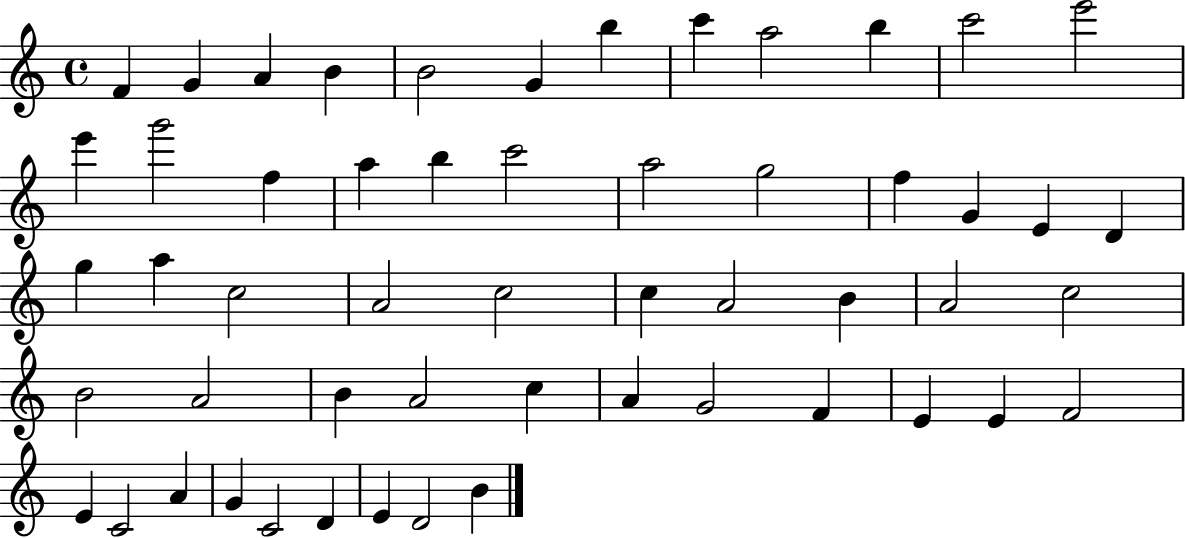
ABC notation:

X:1
T:
M:C
L:1/8
K:C
F2 G2 A2 B2 | B4 G2 b2 | c'2 a4 b2 | c'4 e'4 |
e'2 g'4 f2 | a2 b2 c'4 | a4 g4 | f2 G2 E2 D2 |
g2 a2 c4 | A4 c4 | c2 A4 B2 | A4 c4 |
B4 A4 | B2 A4 c2 | A2 G4 F2 | E2 E2 F4 |
E2 C4 A2 | G2 C4 D2 | E2 D4 B2 |]